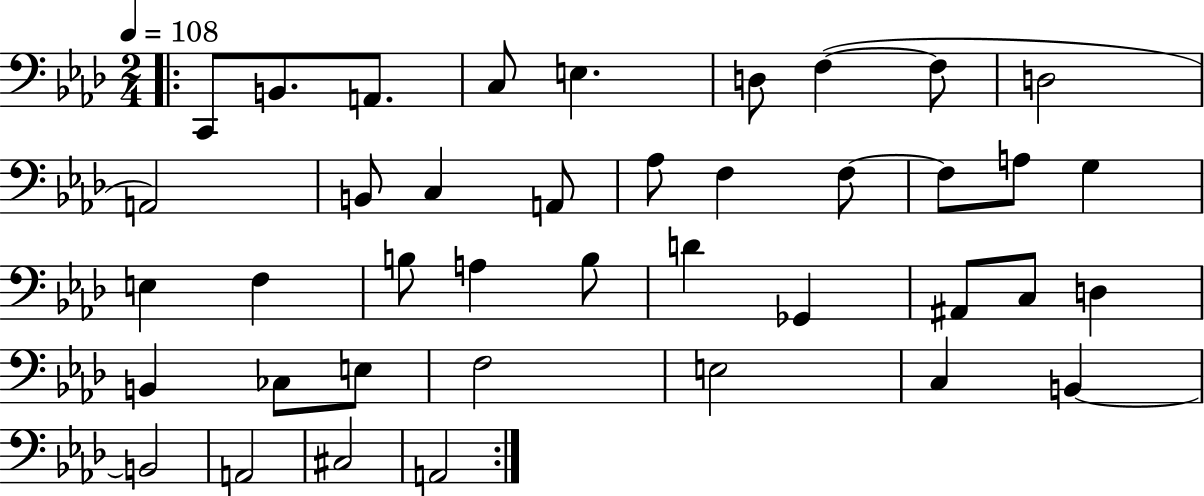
X:1
T:
M:2/4
L:1/8
Q:1/4=108
K:Ab clef=bass
|: C,, =B,,3/2 =A,,3/2 | C, =E,3 | =D, (F,2- F, | =D,4 |
=A,,4) | =B,, C,2 =A,, | A, F,2 F,- | F, =A, G,2 |
=E,2 F,2 | =B, =A,2 =B, | =D2 _G,,2 | ^A,, C, =D,2 |
=B,,2 _C, =E, | F,4 | =E,4 | C,2 =B,,2- |
=B,,4 | =A,,4 | ^C,4 | =A,,4 :|